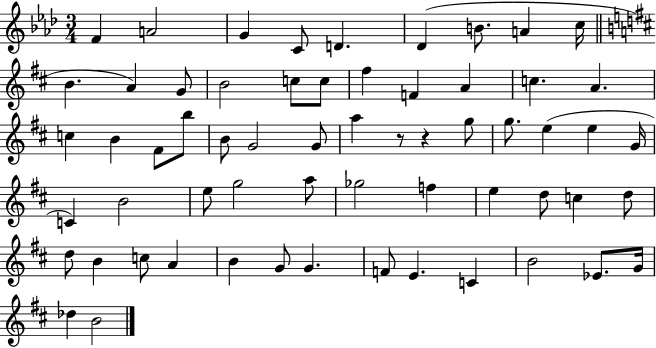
F4/q A4/h G4/q C4/e D4/q. Db4/q B4/e. A4/q C5/s B4/q. A4/q G4/e B4/h C5/e C5/e F#5/q F4/q A4/q C5/q. A4/q. C5/q B4/q F#4/e B5/e B4/e G4/h G4/e A5/q R/e R/q G5/e G5/e. E5/q E5/q G4/s C4/q B4/h E5/e G5/h A5/e Gb5/h F5/q E5/q D5/e C5/q D5/e D5/e B4/q C5/e A4/q B4/q G4/e G4/q. F4/e E4/q. C4/q B4/h Eb4/e. G4/s Db5/q B4/h